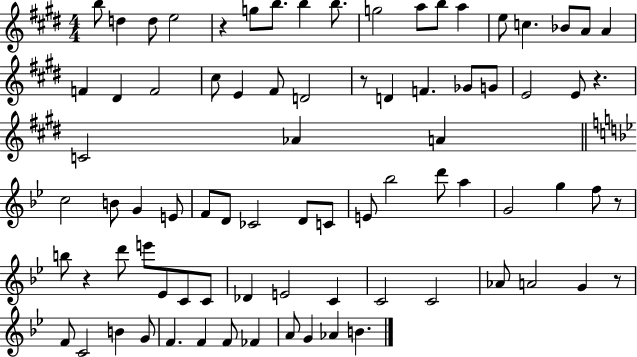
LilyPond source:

{
  \clef treble
  \numericTimeSignature
  \time 4/4
  \key e \major
  b''8 d''4 d''8 e''2 | r4 g''8 b''8. b''4 b''8. | g''2 a''8 b''8 a''4 | e''8 c''4. bes'8 a'8 a'4 | \break f'4 dis'4 f'2 | cis''8 e'4 fis'8 d'2 | r8 d'4 f'4. ges'8 g'8 | e'2 e'8 r4. | \break c'2 aes'4 a'4 | \bar "||" \break \key g \minor c''2 b'8 g'4 e'8 | f'8 d'8 ces'2 d'8 c'8 | e'8 bes''2 d'''8 a''4 | g'2 g''4 f''8 r8 | \break b''8 r4 d'''8 e'''8 ees'8 c'8 c'8 | des'4 e'2 c'4 | c'2 c'2 | aes'8 a'2 g'4 r8 | \break f'8 c'2 b'4 g'8 | f'4. f'4 f'8 fes'4 | a'8 g'4 aes'4 b'4. | \bar "|."
}